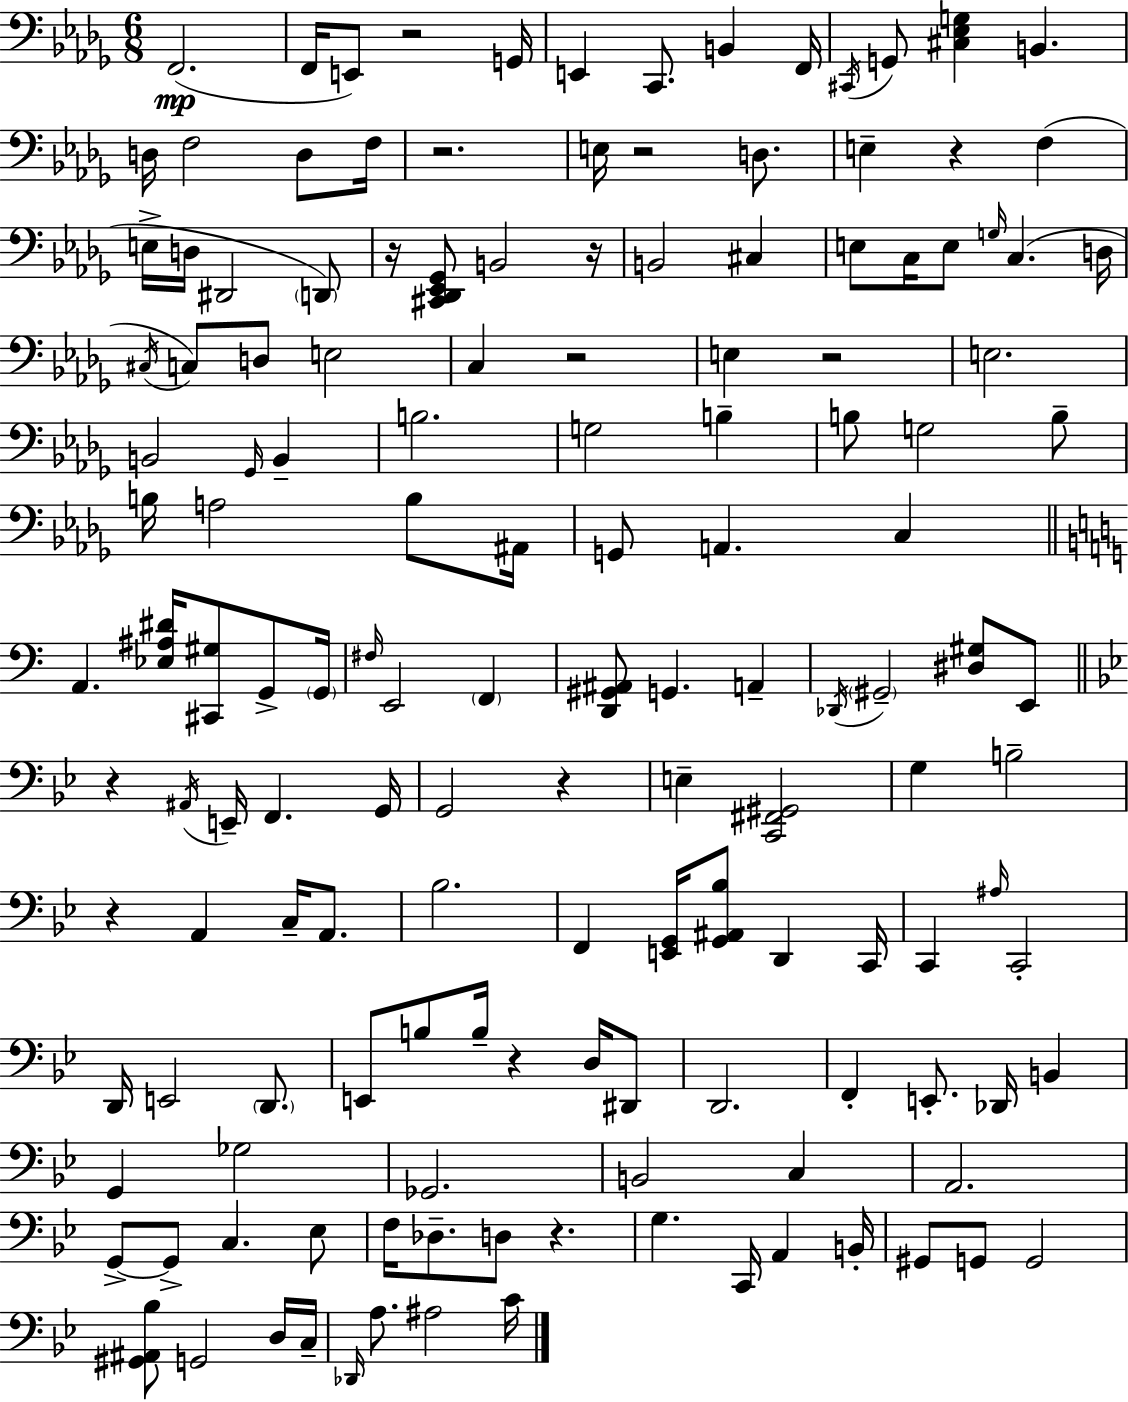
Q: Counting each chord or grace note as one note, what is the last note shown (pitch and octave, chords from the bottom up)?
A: C4